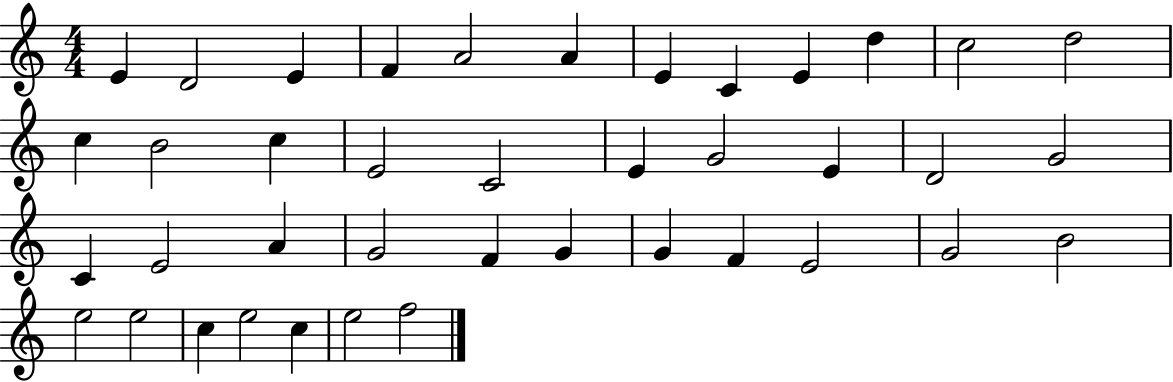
E4/q D4/h E4/q F4/q A4/h A4/q E4/q C4/q E4/q D5/q C5/h D5/h C5/q B4/h C5/q E4/h C4/h E4/q G4/h E4/q D4/h G4/h C4/q E4/h A4/q G4/h F4/q G4/q G4/q F4/q E4/h G4/h B4/h E5/h E5/h C5/q E5/h C5/q E5/h F5/h